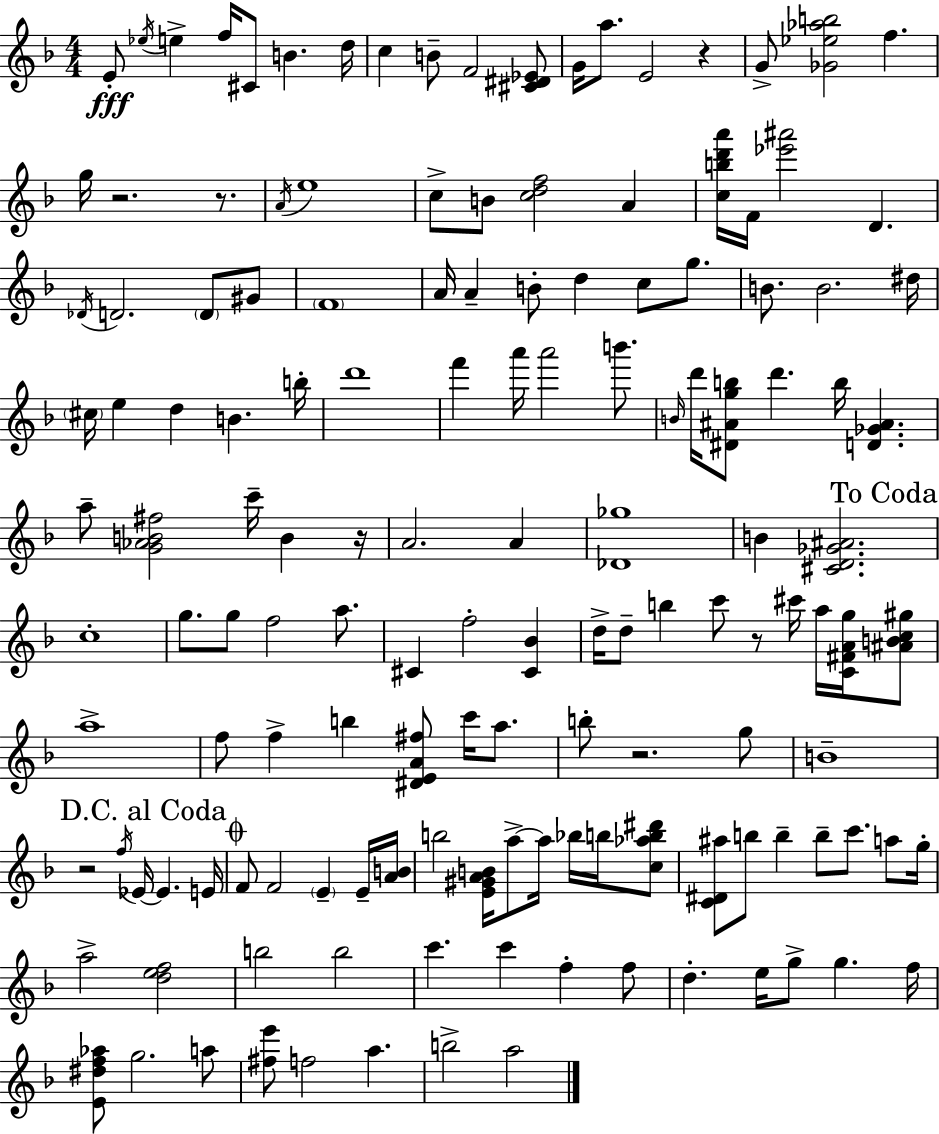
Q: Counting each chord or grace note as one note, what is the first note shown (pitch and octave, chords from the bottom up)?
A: E4